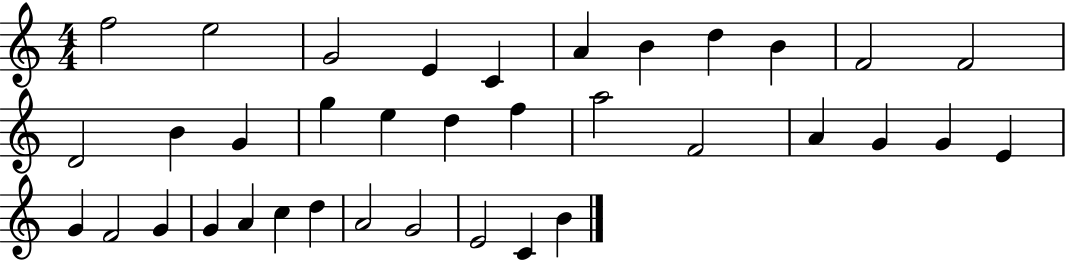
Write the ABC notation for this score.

X:1
T:
M:4/4
L:1/8
K:C
f4 e4 | G4 E2 C2 | A2 B2 d2 B2 | F4 F4 |
D4 B2 G2 | g2 e2 d2 f2 | a4 F4 | A2 G2 G2 E2 |
G2 F4 G2 | G2 A2 c2 d2 | A4 G4 | E4 C2 B2 |]